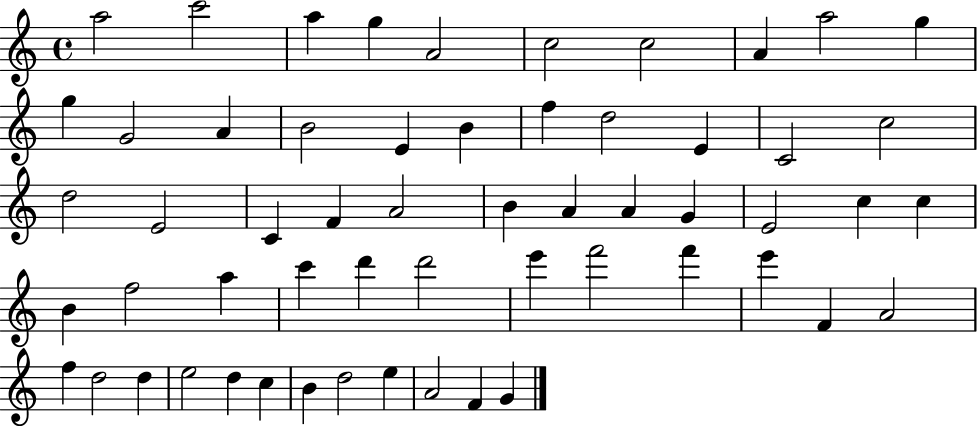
A5/h C6/h A5/q G5/q A4/h C5/h C5/h A4/q A5/h G5/q G5/q G4/h A4/q B4/h E4/q B4/q F5/q D5/h E4/q C4/h C5/h D5/h E4/h C4/q F4/q A4/h B4/q A4/q A4/q G4/q E4/h C5/q C5/q B4/q F5/h A5/q C6/q D6/q D6/h E6/q F6/h F6/q E6/q F4/q A4/h F5/q D5/h D5/q E5/h D5/q C5/q B4/q D5/h E5/q A4/h F4/q G4/q